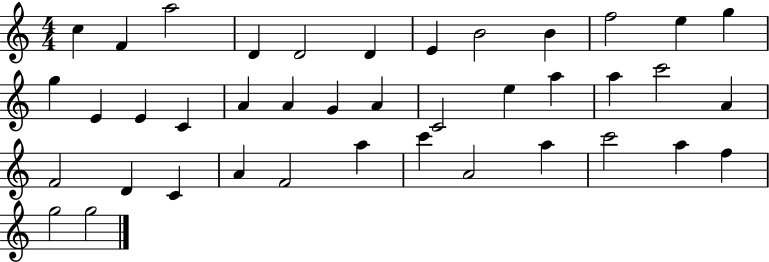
X:1
T:
M:4/4
L:1/8
K:C
c2 F2 a4 | D2 D4 D2 | E2 B4 B2 | f4 e2 g2 |
g2 E2 E2 C2 | A2 A2 G2 A2 | C4 e2 a2 | a2 c'4 A2 |
F4 D2 C2 | A2 F4 a2 | c'2 A4 a2 | c'4 a2 f2 |
g4 g4 |]